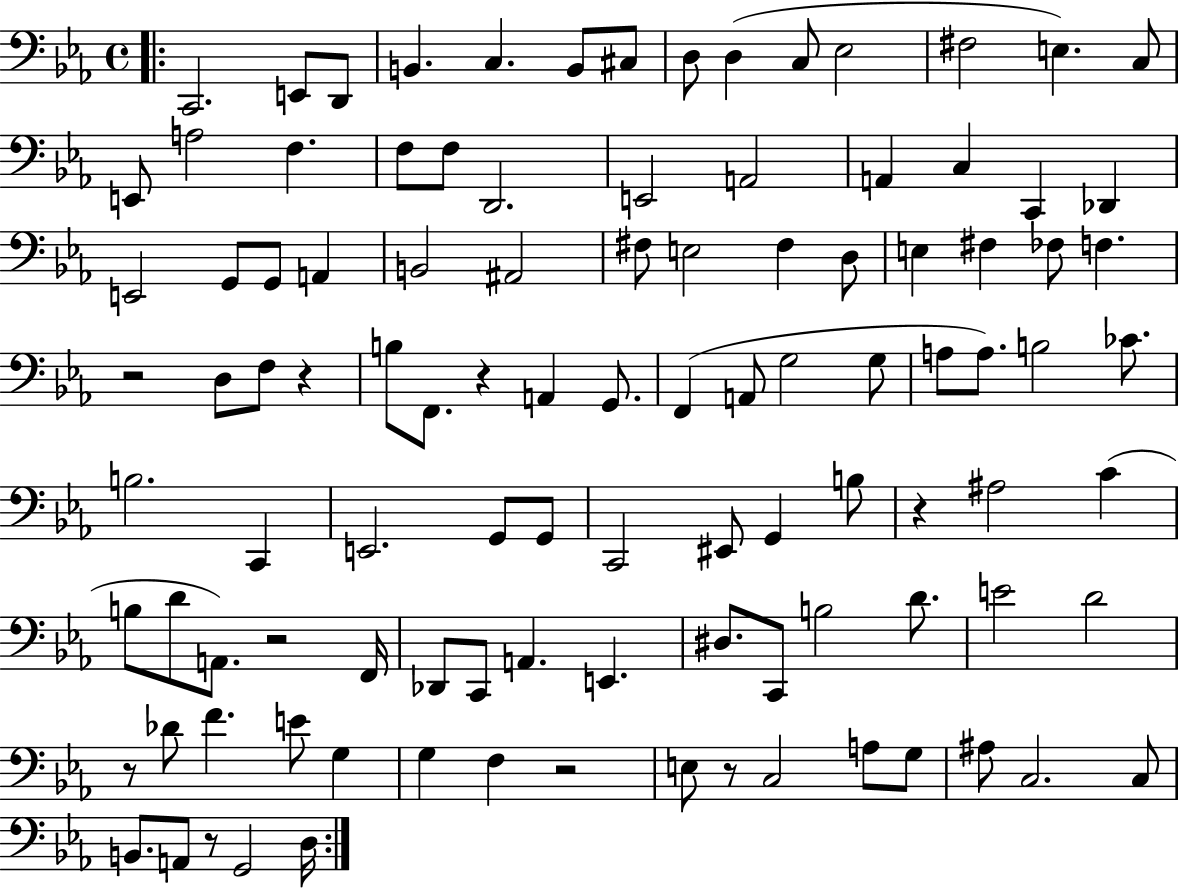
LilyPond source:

{
  \clef bass
  \time 4/4
  \defaultTimeSignature
  \key ees \major
  \repeat volta 2 { \bar ".|:" c,2. e,8 d,8 | b,4. c4. b,8 cis8 | d8 d4( c8 ees2 | fis2 e4.) c8 | \break e,8 a2 f4. | f8 f8 d,2. | e,2 a,2 | a,4 c4 c,4 des,4 | \break e,2 g,8 g,8 a,4 | b,2 ais,2 | fis8 e2 fis4 d8 | e4 fis4 fes8 f4. | \break r2 d8 f8 r4 | b8 f,8. r4 a,4 g,8. | f,4( a,8 g2 g8 | a8 a8.) b2 ces'8. | \break b2. c,4 | e,2. g,8 g,8 | c,2 eis,8 g,4 b8 | r4 ais2 c'4( | \break b8 d'8 a,8.) r2 f,16 | des,8 c,8 a,4. e,4. | dis8. c,8 b2 d'8. | e'2 d'2 | \break r8 des'8 f'4. e'8 g4 | g4 f4 r2 | e8 r8 c2 a8 g8 | ais8 c2. c8 | \break b,8. a,8 r8 g,2 d16 | }
}